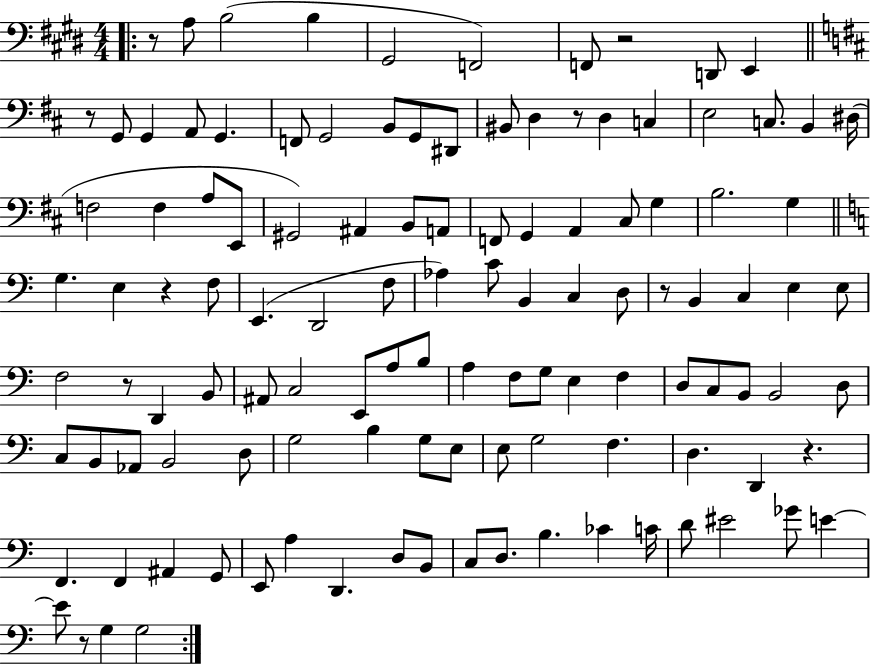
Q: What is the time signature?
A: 4/4